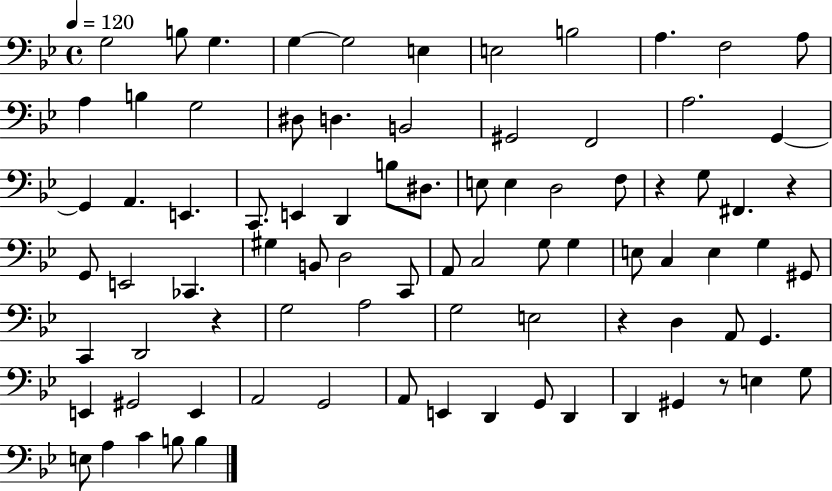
G3/h B3/e G3/q. G3/q G3/h E3/q E3/h B3/h A3/q. F3/h A3/e A3/q B3/q G3/h D#3/e D3/q. B2/h G#2/h F2/h A3/h. G2/q G2/q A2/q. E2/q. C2/e. E2/q D2/q B3/e D#3/e. E3/e E3/q D3/h F3/e R/q G3/e F#2/q. R/q G2/e E2/h Cb2/q. G#3/q B2/e D3/h C2/e A2/e C3/h G3/e G3/q E3/e C3/q E3/q G3/q G#2/e C2/q D2/h R/q G3/h A3/h G3/h E3/h R/q D3/q A2/e G2/q. E2/q G#2/h E2/q A2/h G2/h A2/e E2/q D2/q G2/e D2/q D2/q G#2/q R/e E3/q G3/e E3/e A3/q C4/q B3/e B3/q